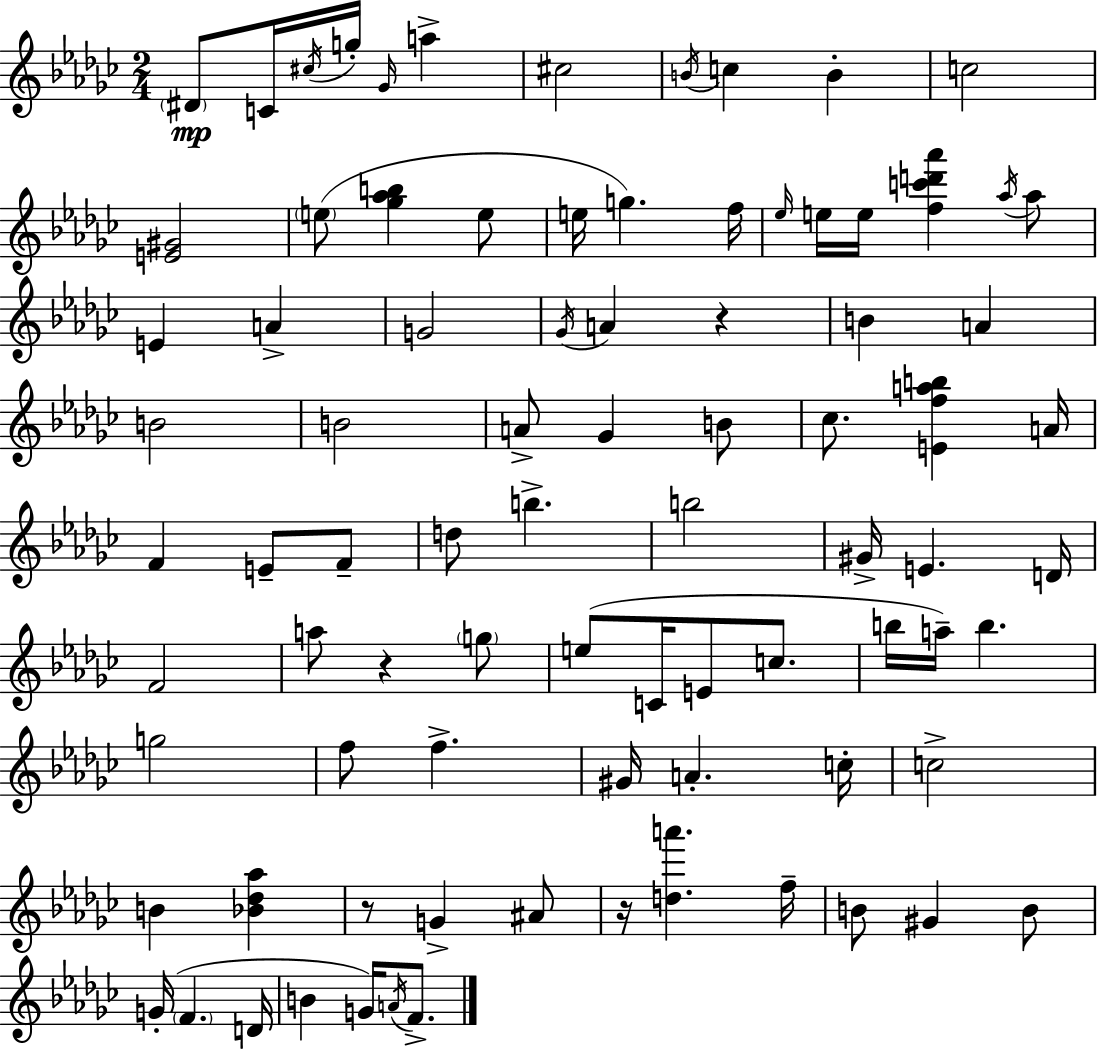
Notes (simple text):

D#4/e C4/s {C#5/s} G5/s {Gb4/s} A5/q C#5/h {B4/s} C5/q B4/q C5/h [E4,G#4]/h E5/e [Gb5,Ab5,B5]/q E5/e E5/s G5/q. F5/s {Eb5/s} E5/s E5/s [F5,C6,D6,Ab6]/q {Ab5/s} Ab5/e E4/q A4/q G4/h {Gb4/s} A4/q R/q B4/q A4/q B4/h B4/h A4/e Gb4/q B4/e Cb5/e. [E4,F5,A5,B5]/q A4/s F4/q E4/e F4/e D5/e B5/q. B5/h G#4/s E4/q. D4/s F4/h A5/e R/q G5/e E5/e C4/s E4/e C5/e. B5/s A5/s B5/q. G5/h F5/e F5/q. G#4/s A4/q. C5/s C5/h B4/q [Bb4,Db5,Ab5]/q R/e G4/q A#4/e R/s [D5,A6]/q. F5/s B4/e G#4/q B4/e G4/s F4/q. D4/s B4/q G4/s {A4/s} F4/e.